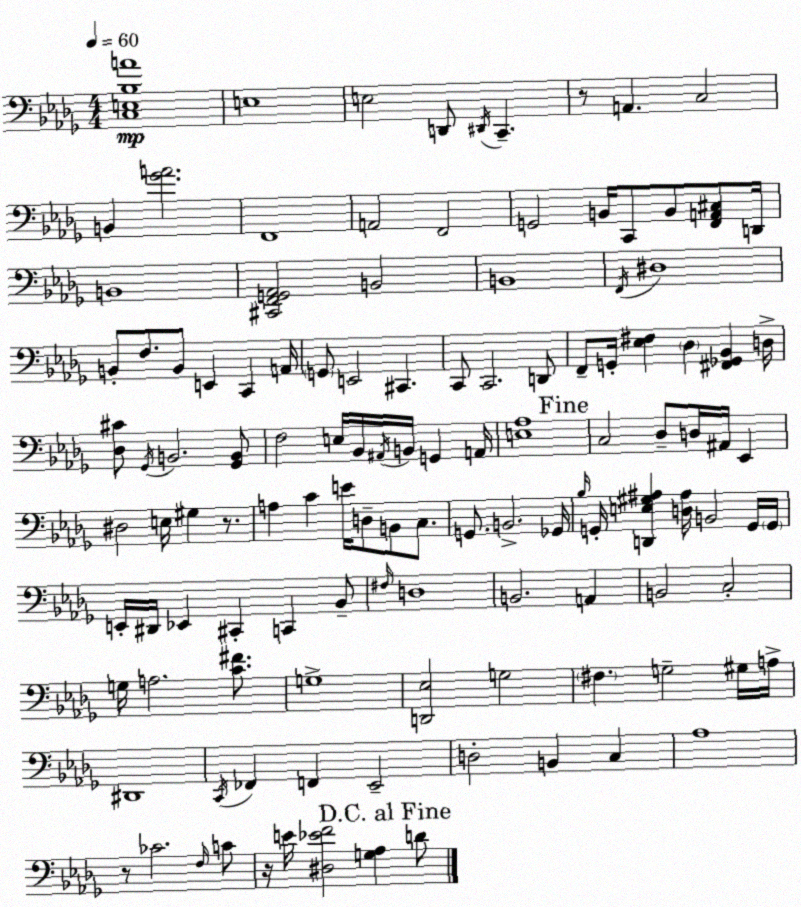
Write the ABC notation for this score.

X:1
T:
M:4/4
L:1/8
Q:1/4=60
K:Bbm clef=bass
!mp![C,=E,B,=A]8 | =E,8 | =E,4 =D,, {/^D,,/2} !tenuto!C,,3 | z =A,,3 C,4 |
=B,,2 [G=A]6 | F,,8 | =A,,4 F,,4 | =G,,4 =B,,/2 C,, =B,, [F,,=A,,^C,] =D,,/2 |
=B,,8 | [^C,,F,,=G,,A,,]4 =B,,4 | =B,,8 | {/F,,/2} ^D,8 |
.=B,, F,3/2 =B,, =E,,2 C,,2 =A,,/2 | =G,, =E,,4 ^C,,3 | C,, C,,6 =D,, | !tenuto!F,, .=G,,/2 [E,^F,]2 D,2 [^F,,_G,,B,,]2 !accent!=D,/2 |
[D,^C] {/G,,/2} =B,,6 [G,,=B,,] | F,4 =E,/2 B,,/2 {/^A,,/2} =B,,/2 =G,,2 =A,,/2 | [=E,A,]8 "^Fine"| C,4 !tenuto!D, =D,/2 ^A,,/2 E,,2 |
^D,4 =E,/2 ^G,2 z3/2 | =A,2 C2 =E/2 !tenuto!=D, =B,, C,3/2 | =G,,3/2 !accent!=B,,6 _G,,/2 | {B,/2} .=G,,/2 [=D,,=E,^G,^A,]2 [=D,^A,]/2 =B,,4 =G,,/2 =G,,/2 |
.=E,,/2 ^D,,/2 _E,,2 .^C,,2 =C,,2 !tenuto!B,, | {^F,/2} =D,8 | =B,,6 =A,,2 | =B,,4 .C,4 |
=G,/2 =A,6 [C^F]3/2 | !accent!=G,8 | [=D,,E,]4 =G,4 | ^F,3 !tenuto!=G,4 ^G,/2 !accent!=A,/2 |
^D,,8 | {/C,,/2} _F,,2 =F,,2 !tenuto!E,,4 | .=D,4 =B,,2 C,2 | A,8 |
z _C6 {F,/2} =C | z/2 =E/2 [^D,_EF]4 [=G,A,]2 =D "^D.C. al Fine"|]